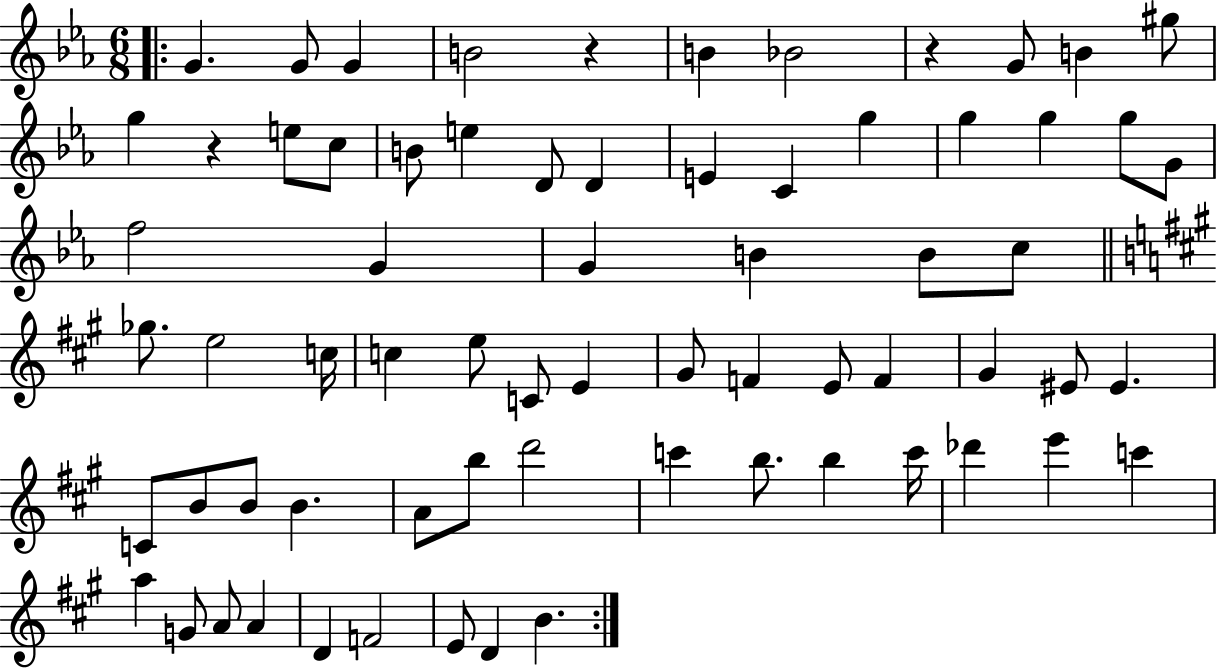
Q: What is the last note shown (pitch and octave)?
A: B4